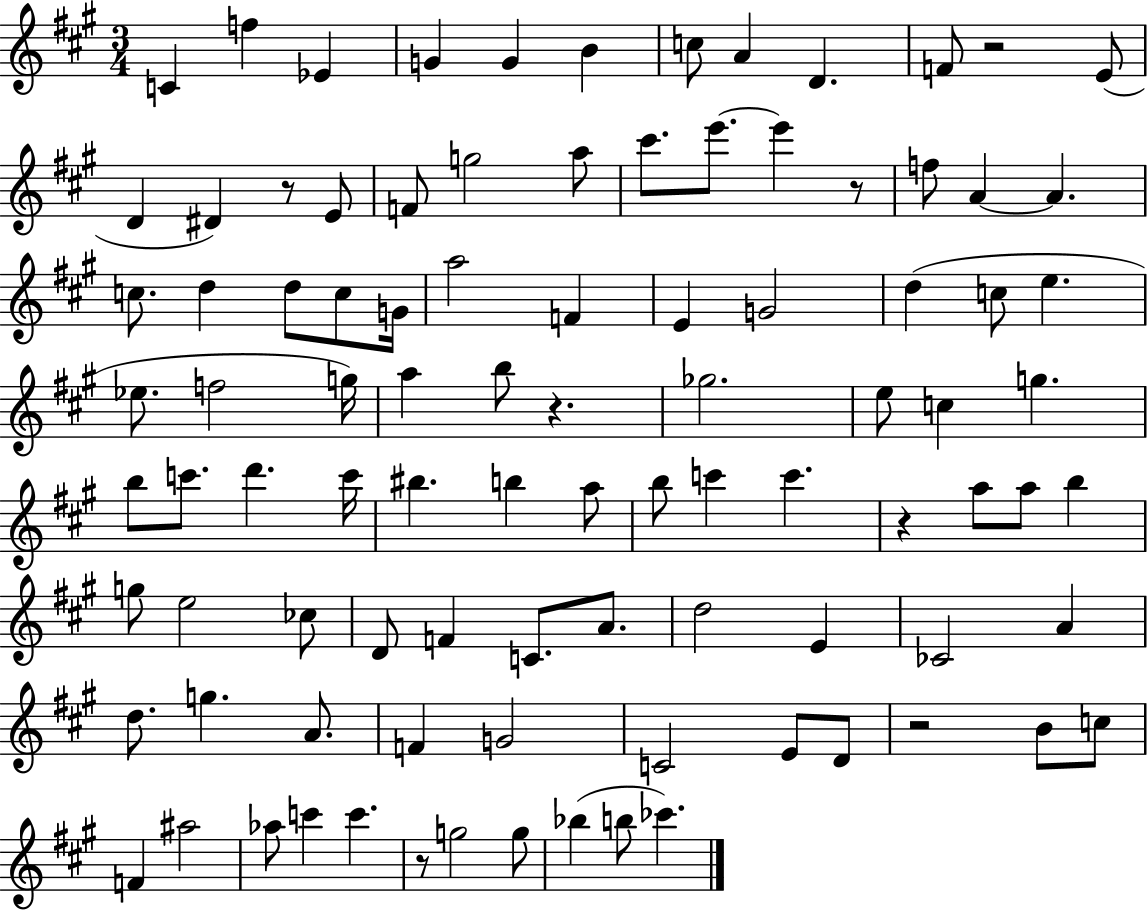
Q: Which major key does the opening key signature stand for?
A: A major